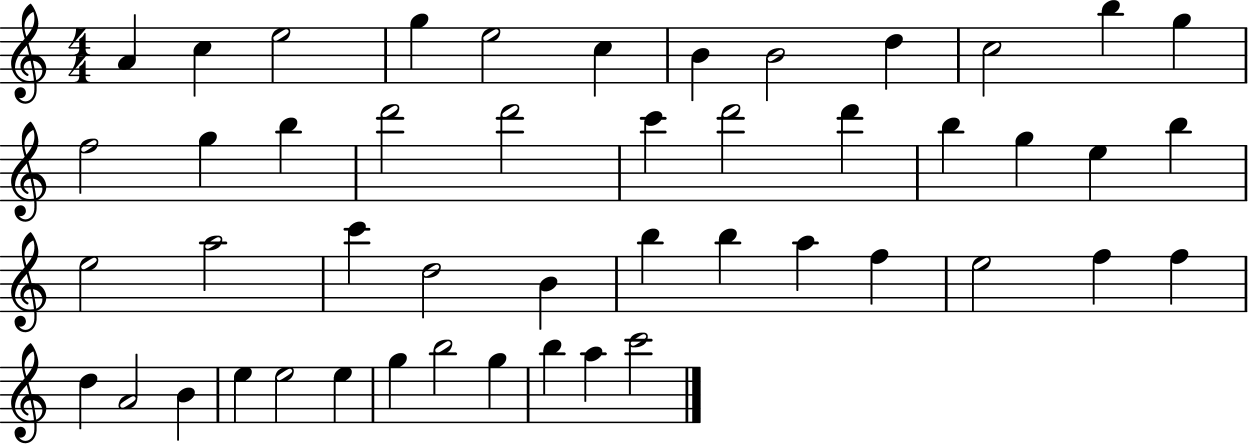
{
  \clef treble
  \numericTimeSignature
  \time 4/4
  \key c \major
  a'4 c''4 e''2 | g''4 e''2 c''4 | b'4 b'2 d''4 | c''2 b''4 g''4 | \break f''2 g''4 b''4 | d'''2 d'''2 | c'''4 d'''2 d'''4 | b''4 g''4 e''4 b''4 | \break e''2 a''2 | c'''4 d''2 b'4 | b''4 b''4 a''4 f''4 | e''2 f''4 f''4 | \break d''4 a'2 b'4 | e''4 e''2 e''4 | g''4 b''2 g''4 | b''4 a''4 c'''2 | \break \bar "|."
}